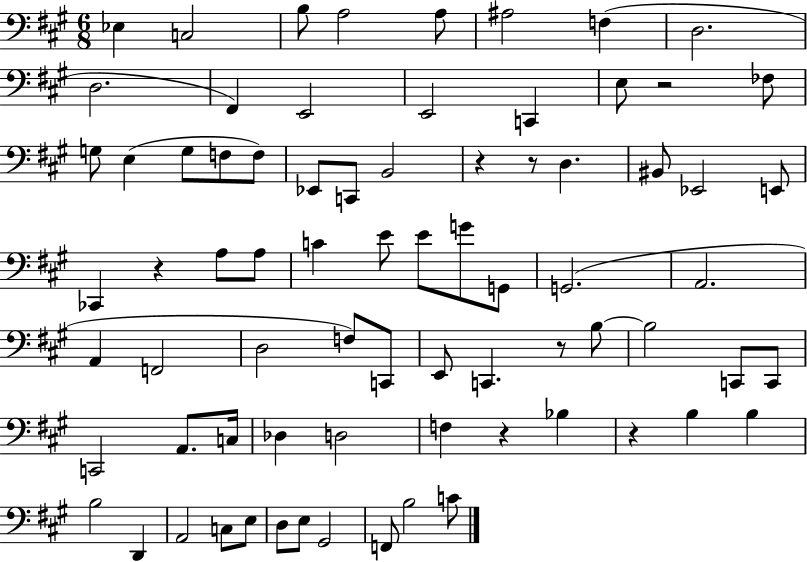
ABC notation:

X:1
T:
M:6/8
L:1/8
K:A clef=bass
_E,2 =C,4 | B, A,4 A, | ^A,4 (=F,2 | D,6 |
D,6 | F,,2) E,,4 | E,,4 =C,,2 | E, z4 _F, |
=G, (E,2 =G, =F, =F,) | _E,, =C,, B,,4 | z2 z D,3 | ^B,, _E,,4 =E,, |
_C,,2 z2 A, A, | =C2 E E =G =G,, | (=G,,6 | A,,6 |
A,,2 =F,,4 | D,4 =F,) =C,, | E,, =C,,3 z B,- | B,4 =C,, =C,, |
=C,,4 A,,3/2 =C,/2 | _D,2 =D,4 | =F,2 z2 _B,2 | z2 B,2 B,2 |
B,4 D,,2 | A,,4 =C, E, | D, E, G,,4 | =F,, B,4 =C |]